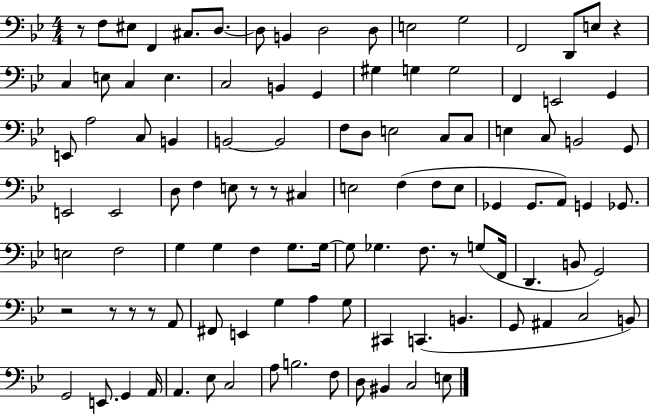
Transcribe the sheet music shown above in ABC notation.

X:1
T:
M:4/4
L:1/8
K:Bb clef=bass
z F, ^E, F,,2 ^C,3/2 D,3/2- | D, =B,,2 D,4 D, | =E,4 G,4 | F,,4 D,, =E, z2 |
C,2 =E, C,2 =E,3 | C,4 =B,,2 G,,2 | ^G,2 =G,2 =G,4 | F,,2 =E,,4 G,,2 |
=E,, A,4 C, =B,,2 | =B,,4- =B,,4 | F, D, =E,4 C, C, | =E,2 C, =B,,4 G,, |
=E,,4 =E,,4 | D, F,2 =E, z z ^C,2 | =E,4 (F,2 F, =E, | _G,,2 _G,,3/2 A,,) =G,,2 _G,,3/2 |
=E,4 F,4 | G,2 G,2 F,2 G,3/2 G,/2- | G, _G,3 F,3/2 z (=G, F,,/2 | D,,3 =B,, G,,4) |
z4 z z z A,, | ^F,, =E,,2 G,2 A,2 G, | ^C,,2 (=C,,3 =B,,3 | G,, ^A,,2 C,4 =B,,) |
G,,4 =E,,3/2 G,,2 A,,/2 | A,,3 E, C,4 | A, =B,6 F, | D, ^B,,2 C,4 =E, |]